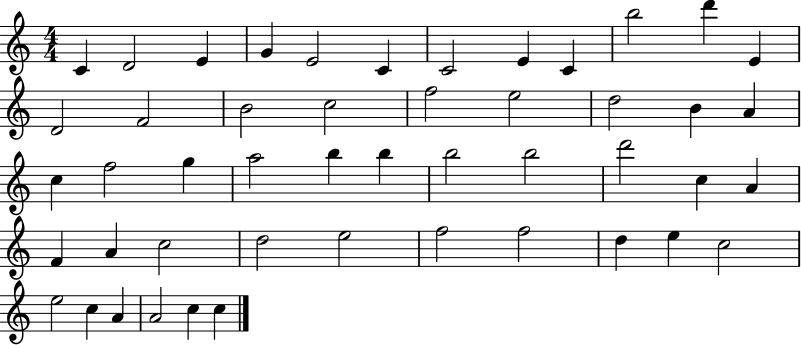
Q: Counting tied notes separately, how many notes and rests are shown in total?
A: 48